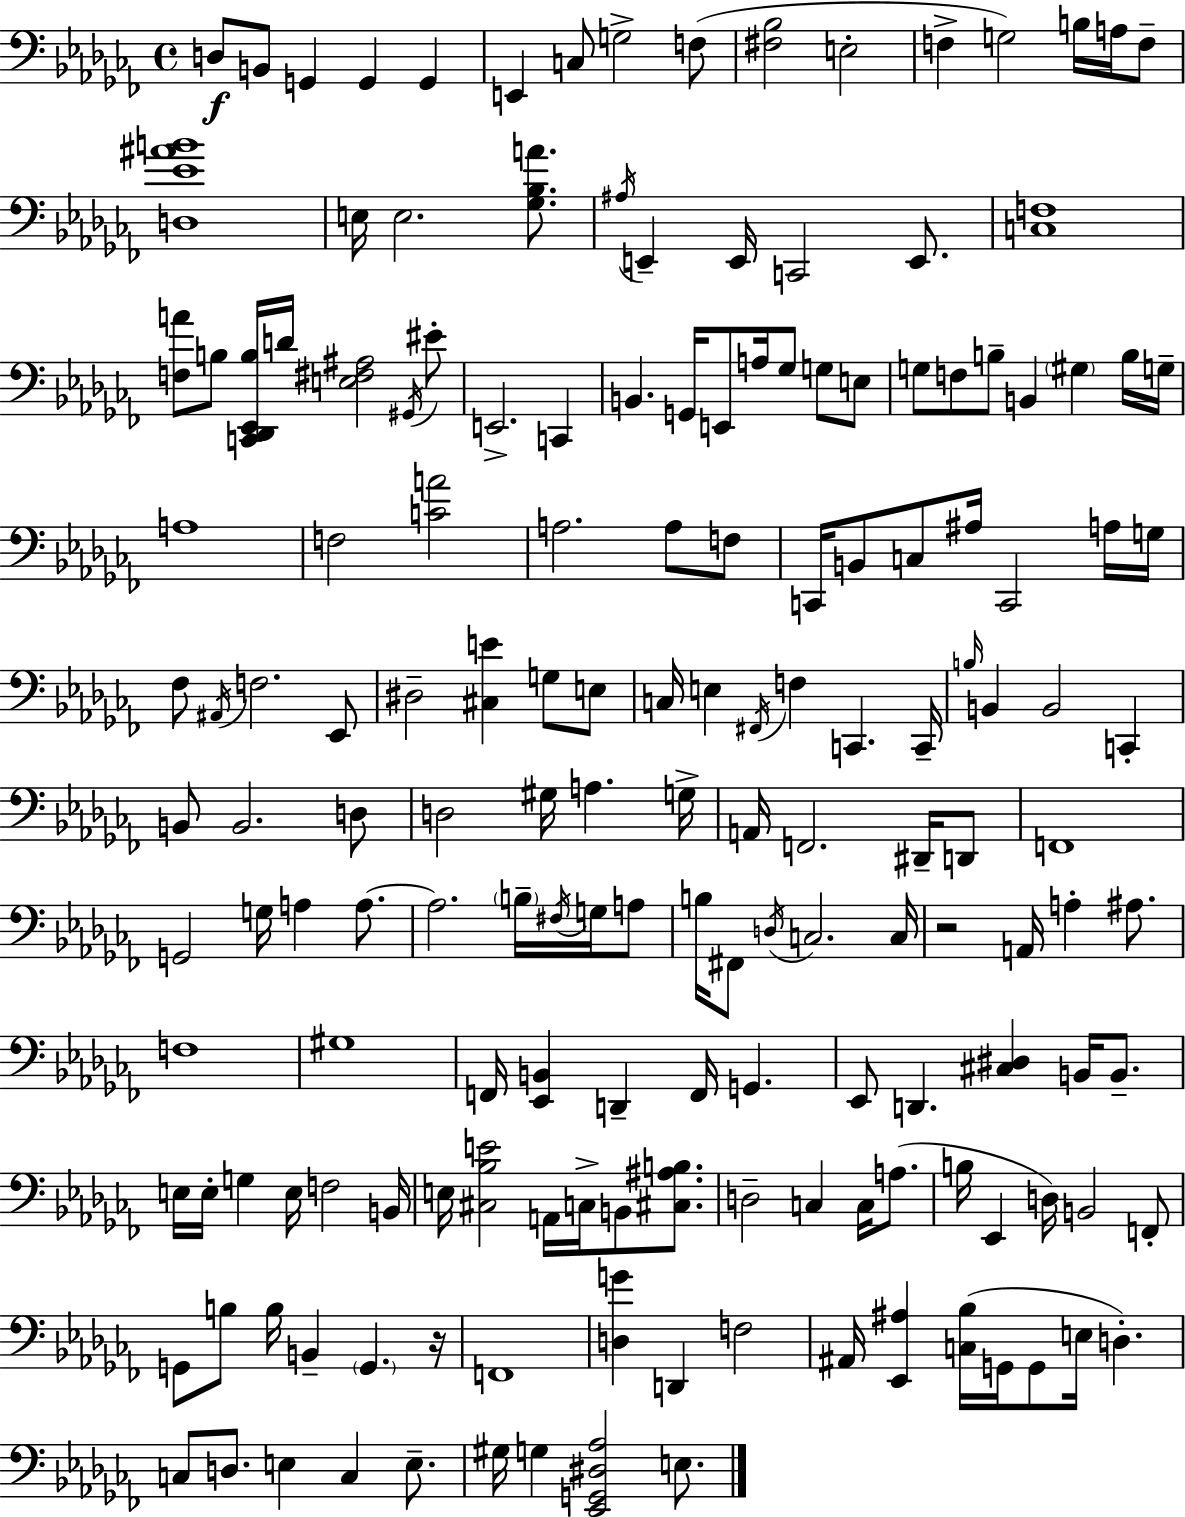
X:1
T:
M:C
L:1/8
K:Abm clef=bass
!f!=D, =B,, =G,,2 =G,,2 =G,,2 | =E,,2 =C, !accent!=G,4 (=F, | [^F,B,]4 .=E,4 | !accent!=F,2 =G,4) =B,/2 =A,/2 !tenuto!=F, |
[=D,E^A=B]8 | =E,/2 =E,6 [G,B,=A]3/2 | {/^A,/2} !tenuto!=E,,2 =E,,/2 =C,,4 =E,,3/2 | [=C,=F,]8 |
[=F,=A] =B, [=C,,D,,E,,=B,]/2 =D/2 [=E,^F,^A,]4 {/^G,,/2} .^E | !accent!=E,,6 =C,,2 | =B,,3 =G,,/2 =E,, =A,/2 _G, =G, =E, | =G, =F, !tenuto!=B, =B,,2 ^G,2 =B,/2 !tenuto!=G,/2 |
=A,8 | =F,4 [=C=A]4 | =A,6 =A, =F, | =C,,/2 =B,, =C, ^A,/2 =C,,4 =A,/2 =G,/2 |
F, {/^A,,/2} =F,6 E,, | !tenuto!^D,4 [^C,=E]2 =G, =E, | =C,/2 =E,2 {/^F,,/2} =F,2 =C,,3 !tenuto!=C,,/2 | {=B,/2} =B,,2 =B,,4 .=C,,2 |
=B,, =B,,6 =D, | =D,4 ^G,/2 =A,3 !accent!=G,/2 | =A,,/2 =F,,6 !tenuto!^D,,/2 =D,, | =F,,8 |
=G,,4 =G,/2 =A,2 =A,3/2- | =A,6 !tenuto!=B,/2 {/^F,/2} =G,/2 =A, | =B,/2 ^F,, {/=D,/2} =C,6 =C,/2 | z4 =A,,/2 .=A,2 ^A,3/2 |
=F,8 | ^G,8 | =F,,/2 [E,,=B,,]2 !tenuto!=D,,2 =F,,/2 =G,,3 | E,, =D,,3 [^C,^D,]2 =B,,/2 !tenuto!=B,,3/2 |
=E,/2 .=E,/2 =G,2 =E,/2 =F,4 =B,,/2 | =E,/2 [^C,B,=E]4 =A,,/2 !accent!=C,/2 =B,, [^C,^A,=B,]3/2 | !tenuto!=D,4 =C,2 =C,/2 (=A,3/2 | =B,/2 E,,2 =D,/2) =B,,4 .=F,, |
=G,, =B, =B,/2 !tenuto!=B,,2 =G,,3 z/2 | =F,,8 | [=D,=G]2 =D,,2 =F,4 | ^A,,/2 [E,,^A,]2 ([=C,B,]/2 =G,,/2 =G,, =E,/2 .=D,3) |
=C, =D,3/2 =E,2 =C,2 !tenuto!=E,3/2 | ^G,/2 =G,2 [E,,=G,,^D,A,]4 =E,3/2 |]